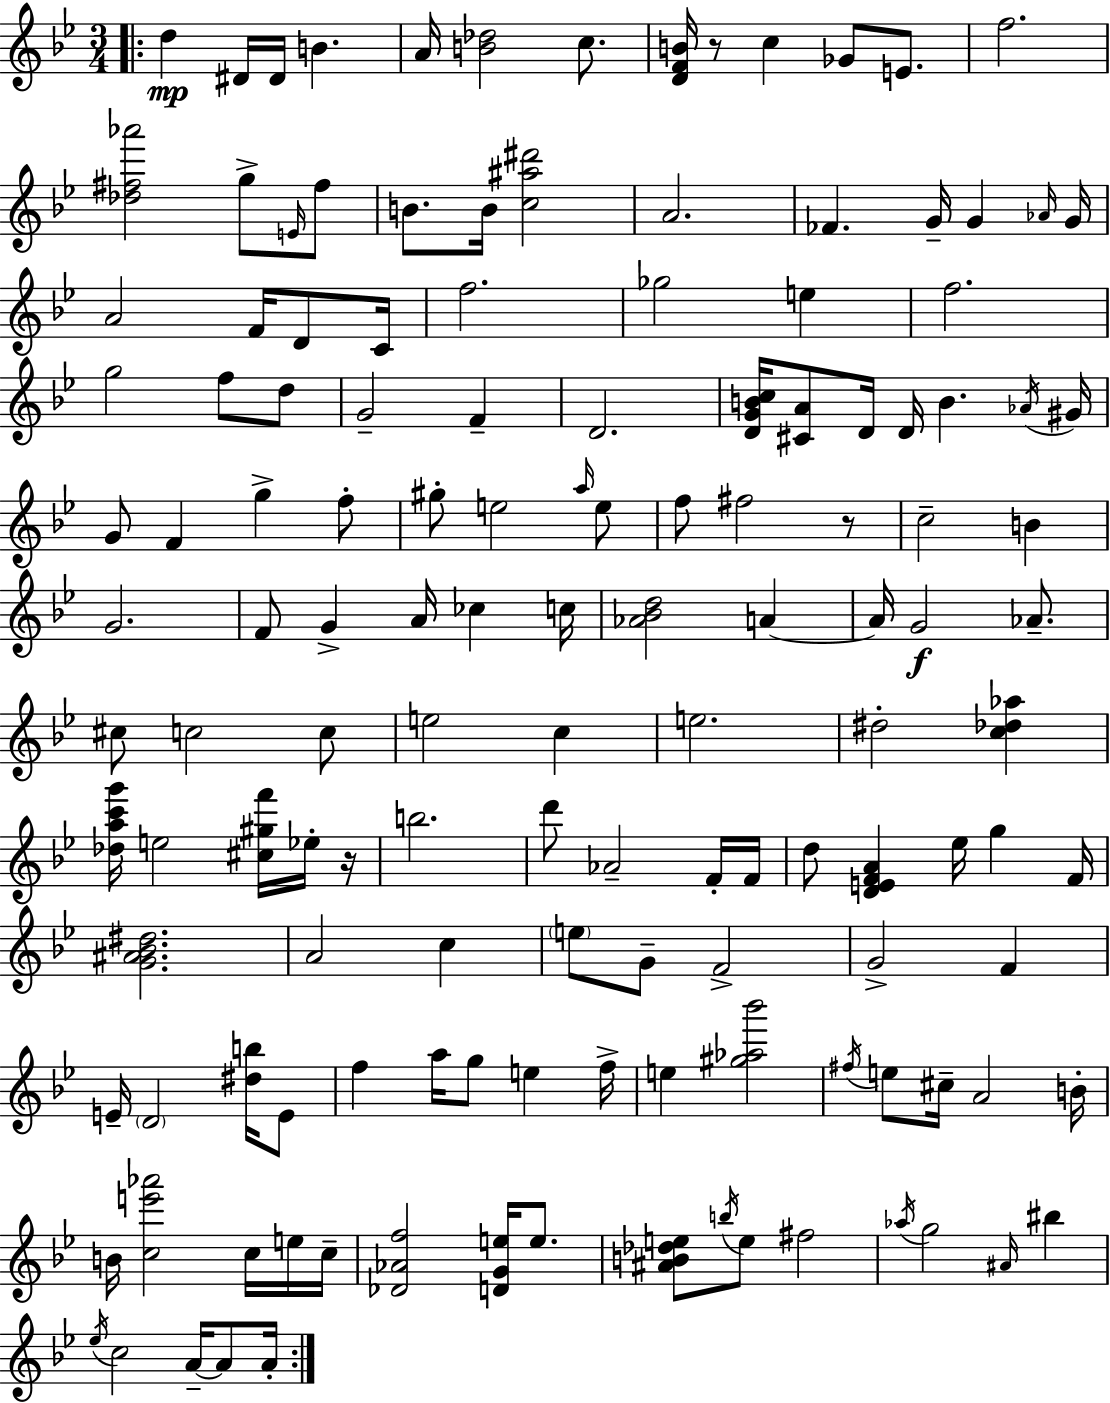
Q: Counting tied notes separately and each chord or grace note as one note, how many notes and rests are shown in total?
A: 139